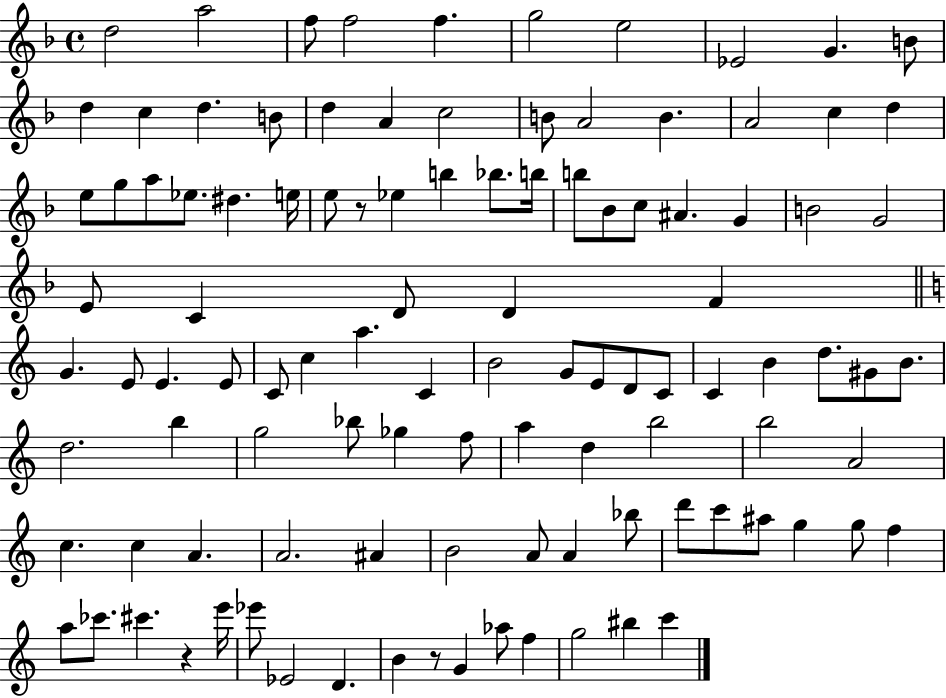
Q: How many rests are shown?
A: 3